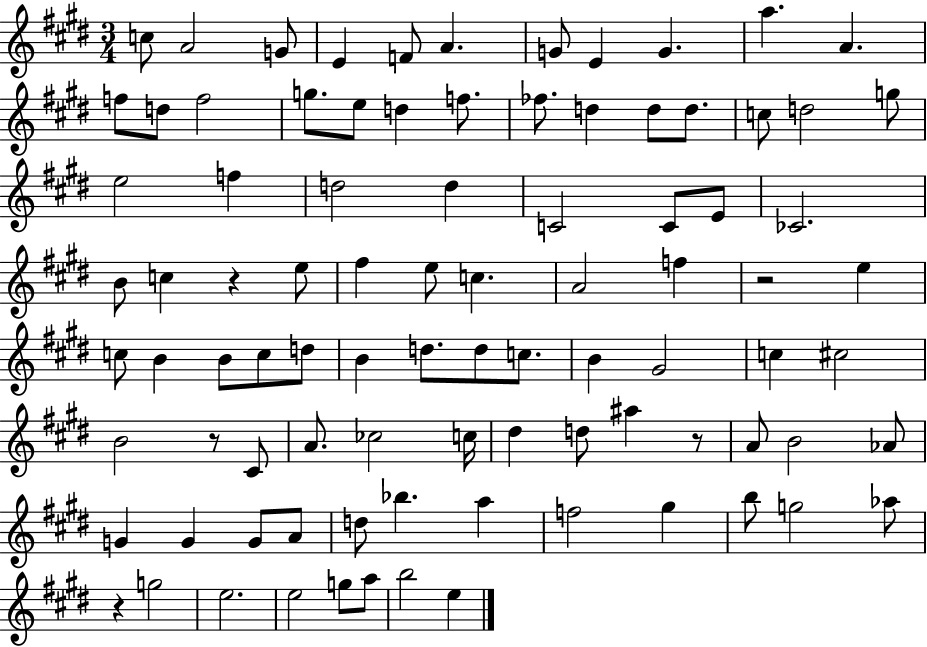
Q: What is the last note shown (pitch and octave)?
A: E5